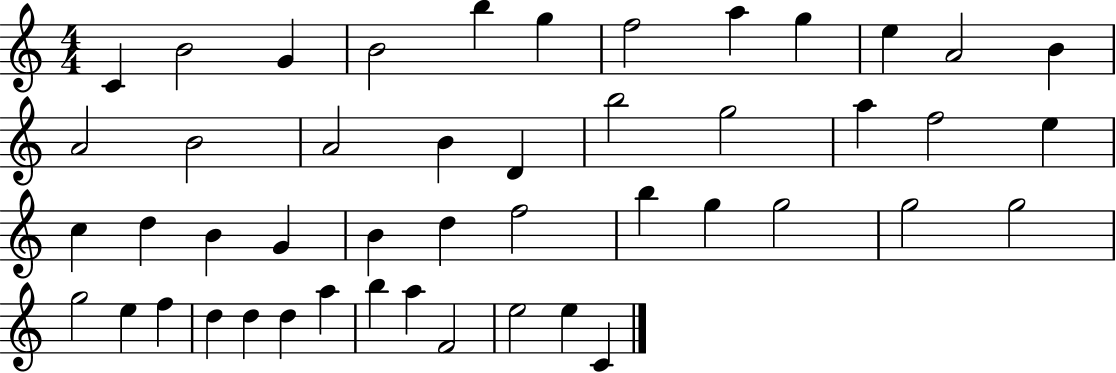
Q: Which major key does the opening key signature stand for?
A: C major